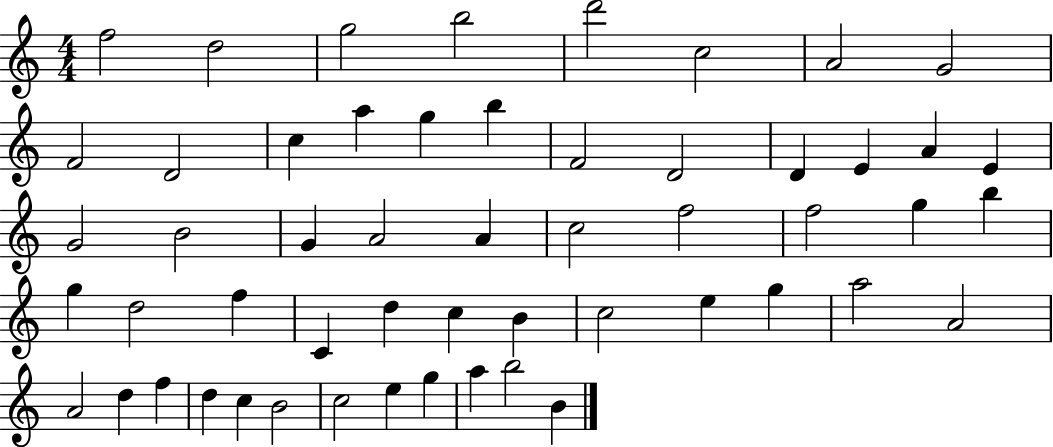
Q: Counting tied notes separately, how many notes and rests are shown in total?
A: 54